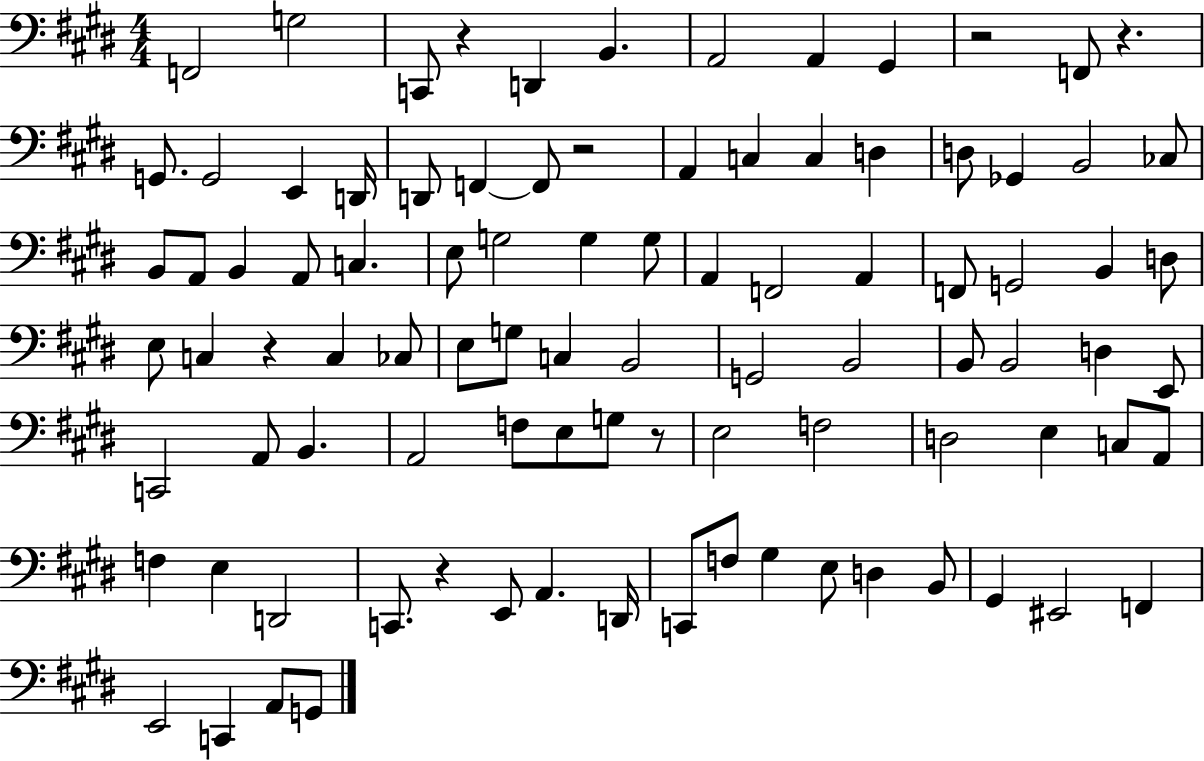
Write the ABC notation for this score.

X:1
T:
M:4/4
L:1/8
K:E clef=bass
=F,,4 =G,4 | =C,, z2 =D,,2 B,,3 | A,,4 A,,2 G,,2 | z4 =F,, z3 |
=G,,3/2 =G,,4 E,,2 =D,,/2 | =D,, =F,,2- =F,, z4 | A,,2 =C,2 =C,2 =D,2 | =D, _G,,2 B,,4 _C, |
B,, A,, B,,2 A,, =C,3 | E, =G,4 =G,2 =G, | A,,2 =F,,4 A,,2 | =F,, =G,,4 B,,2 =D, |
E, =C,2 z2 =C,2 _C, | E, =G, =C,2 B,,4 | =G,,4 B,,4 | B,, B,,4 =D,2 E,, |
=C,,4 A,, B,,3 | A,,4 =F, E, =G, z | E,4 =F,4 | =D,4 E,2 =C, A,, |
=F,2 E,2 =D,,4 | =C,,3/2 z2 E,, A,,3 =D,,/2 | =C,, =F, G,2 E, =D,2 B,, | G,,2 ^E,,4 =F,,2 |
E,,4 =C,,2 A,, =G,, |]